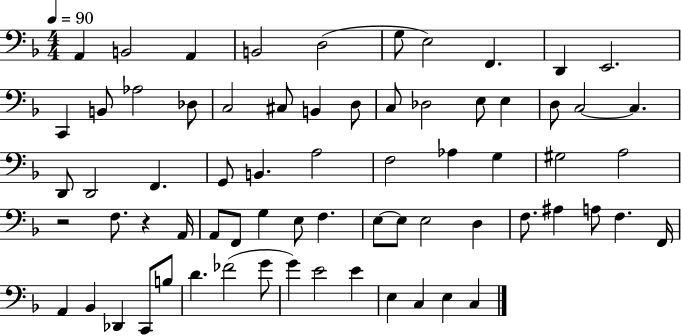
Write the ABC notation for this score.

X:1
T:
M:4/4
L:1/8
Q:1/4=90
K:F clef=bass
A,,2 =B,,4 A,,2 | =B,,4 (D,4 | G, E,4) F,,3 | D,,2 E,,6 |
C,,2 =B,, _A,4 _D, | C,4 ^C, =B,,2 D, | C, _D,4 E, E,2 | D, C,4- C,3 |
D,, D,,4 F,,3 | G,, =B,,3 A,4 | F,4 _A,2 G,2 | ^G,4 A,4 |
z4 F,3/2 z2 A,,/2 | A,, F,, G,2 E, F,3 | E,- E, E,4 D,2 | F,3/2 ^A,2 =A, F,3 F,,/2 |
A,,2 B,,2 _D,,2 C,, =B, | D3 (_F4 G | G2) E4 E2 | E,2 C,2 E,2 C,2 |]